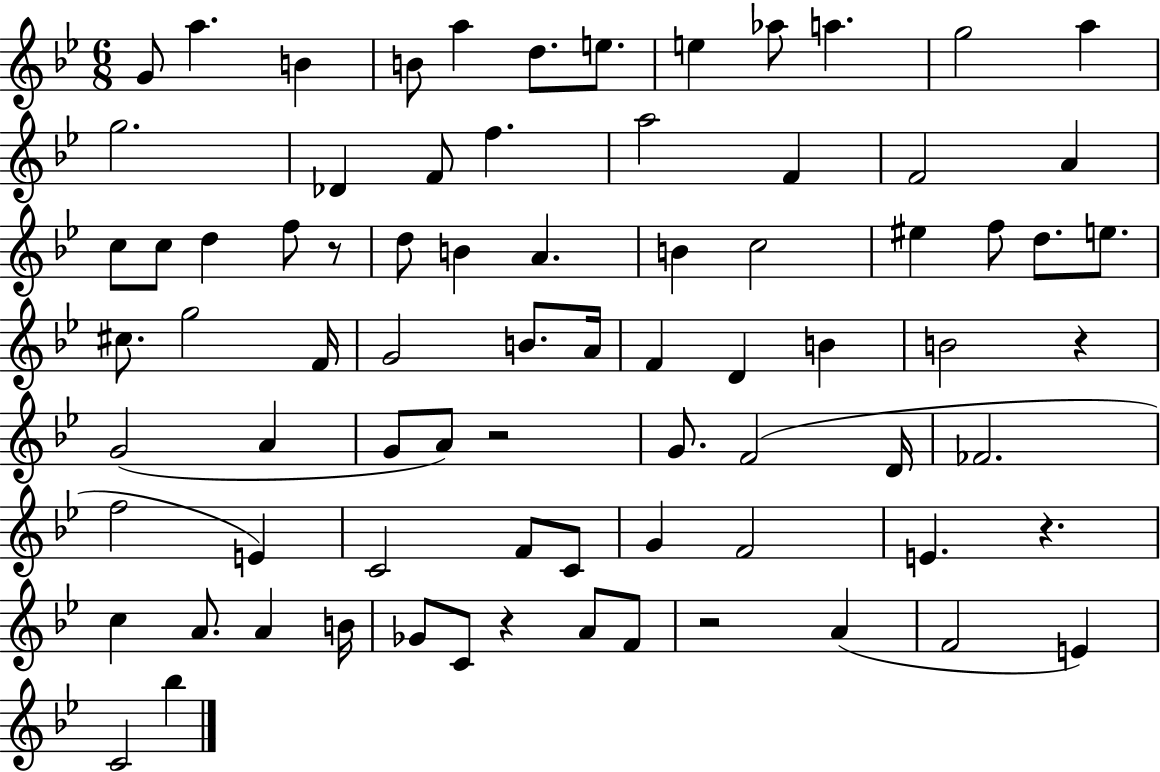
G4/e A5/q. B4/q B4/e A5/q D5/e. E5/e. E5/q Ab5/e A5/q. G5/h A5/q G5/h. Db4/q F4/e F5/q. A5/h F4/q F4/h A4/q C5/e C5/e D5/q F5/e R/e D5/e B4/q A4/q. B4/q C5/h E#5/q F5/e D5/e. E5/e. C#5/e. G5/h F4/s G4/h B4/e. A4/s F4/q D4/q B4/q B4/h R/q G4/h A4/q G4/e A4/e R/h G4/e. F4/h D4/s Fb4/h. F5/h E4/q C4/h F4/e C4/e G4/q F4/h E4/q. R/q. C5/q A4/e. A4/q B4/s Gb4/e C4/e R/q A4/e F4/e R/h A4/q F4/h E4/q C4/h Bb5/q